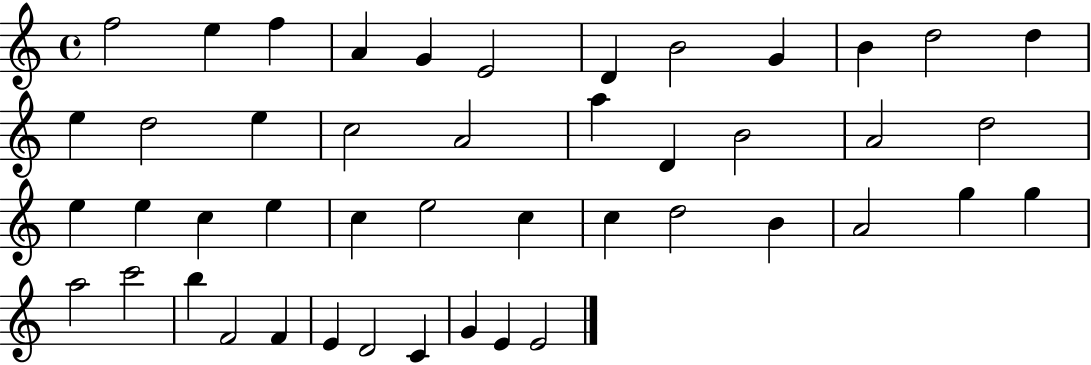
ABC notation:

X:1
T:
M:C
L:1/8
K:C
f4 e2 f2 | A2 G2 E4 | D2 B4 G2 | B2 d4 d2 |
e2 d4 e2 | c4 A4 | a2 D2 B4 | A4 d4 |
e2 e2 c2 e2 | c2 e4 c2 | c2 d4 B2 | A4 g2 g2 |
a4 c'4 | b2 F4 F2 | E2 D4 C2 | G2 E2 E4 |]